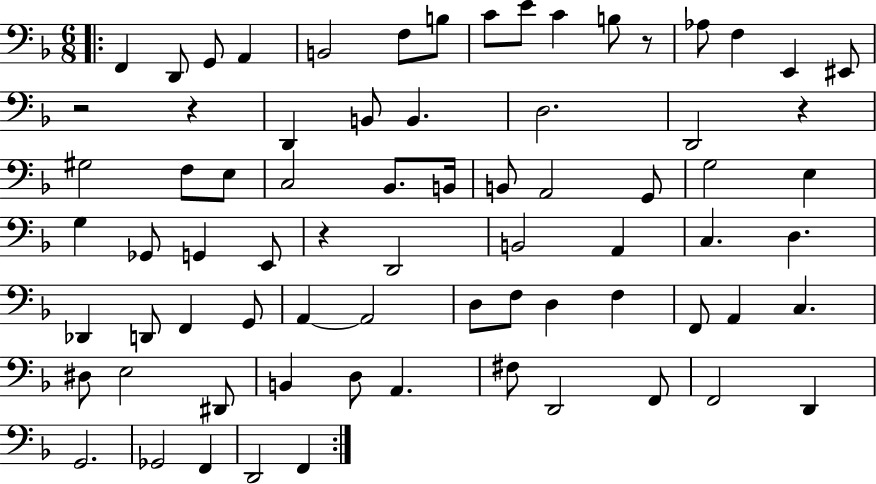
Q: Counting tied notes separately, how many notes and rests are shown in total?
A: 74